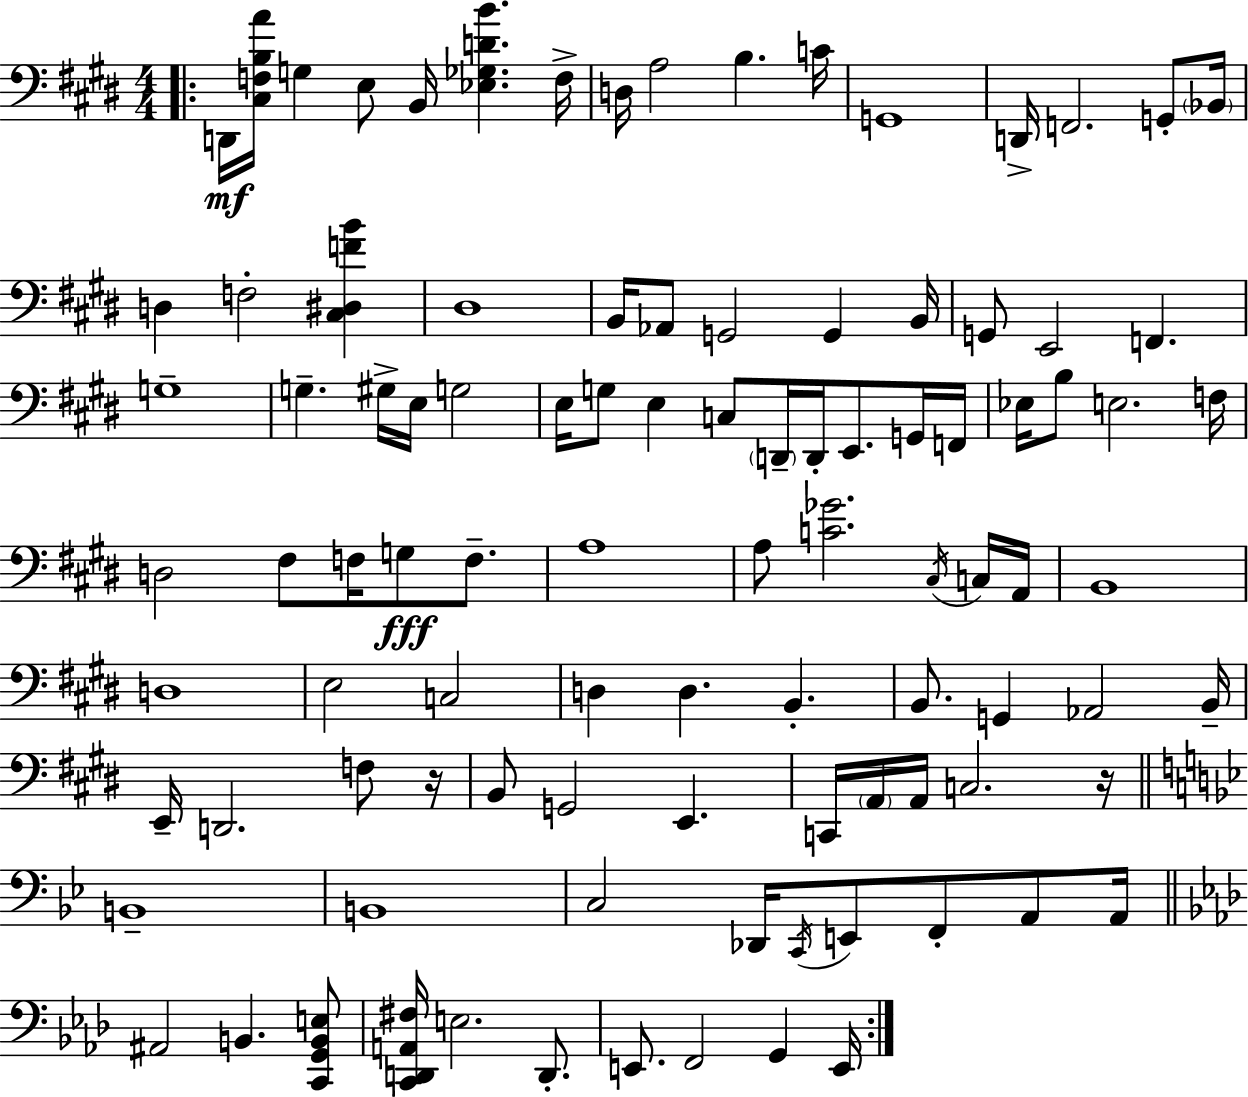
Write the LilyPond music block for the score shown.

{
  \clef bass
  \numericTimeSignature
  \time 4/4
  \key e \major
  \repeat volta 2 { \bar ".|:" d,16\mf <cis f b a'>16 g4 e8 b,16 <ees ges d' b'>4. f16-> | d16 a2 b4. c'16 | g,1 | d,16-> f,2. g,8-. \parenthesize bes,16 | \break d4 f2-. <cis dis f' b'>4 | dis1 | b,16 aes,8 g,2 g,4 b,16 | g,8 e,2 f,4. | \break g1-- | g4.-- gis16-> e16 g2 | e16 g8 e4 c8 \parenthesize d,16-- d,16-. e,8. g,16 f,16 | ees16 b8 e2. f16 | \break d2 fis8 f16 g8\fff f8.-- | a1 | a8 <c' ges'>2. \acciaccatura { cis16 } c16 a,16 | b,1 | \break d1 | e2 c2 | d4 d4. b,4.-. | b,8. g,4 aes,2 b,16-- | \break e,16-- d,2. f8 r16 | b,8 g,2 e,4. | c,16 \parenthesize a,16 a,16 c2. r16 | \bar "||" \break \key g \minor b,1-- | b,1 | c2 des,16 \acciaccatura { c,16 } e,8 f,8-. a,8 a,16 | \bar "||" \break \key aes \major ais,2 b,4. <c, g, b, e>8 | <c, d, a, fis>16 e2. d,8.-. | e,8. f,2 g,4 e,16 | }
}